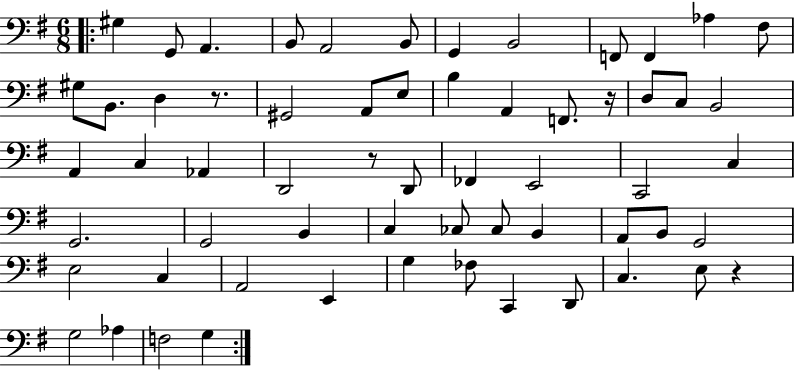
X:1
T:
M:6/8
L:1/8
K:G clef=bass
|: ^G,2 =G,, A,,3 | B,, A,,4 B,, | G,,2 B,,4 | =F,, =F,,2 _A,2 ^F, |
^G, B,,3/2 D,2 z3/2 | ^G,,4 A,, E, | B,2 A,,2 =F,,3/2 z/2 | D, C, B,,4 |
A,,2 C,2 _A,,2 | D,,4 z D,, | _F,,2 E,,4 | C,,4 C,2 |
G,,6 | G,,4 B,,2 | C,2 _C, _C, B,,2 | A,, B,, G,,4 |
E,4 C,2 | A,,4 E,,2 | G,2 _F, C,,2 D,, | C,3 E, z2 |
G,4 _A,2 | =F,4 G,2 :|